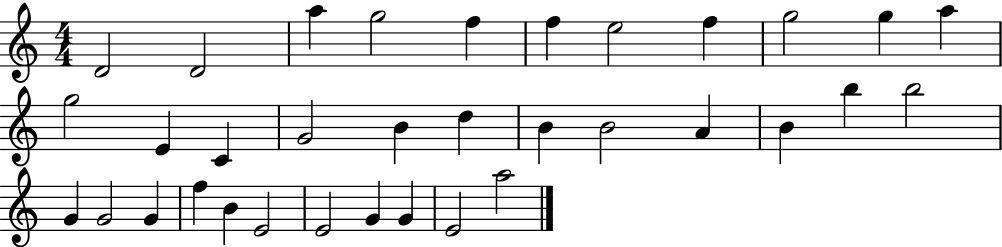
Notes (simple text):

D4/h D4/h A5/q G5/h F5/q F5/q E5/h F5/q G5/h G5/q A5/q G5/h E4/q C4/q G4/h B4/q D5/q B4/q B4/h A4/q B4/q B5/q B5/h G4/q G4/h G4/q F5/q B4/q E4/h E4/h G4/q G4/q E4/h A5/h